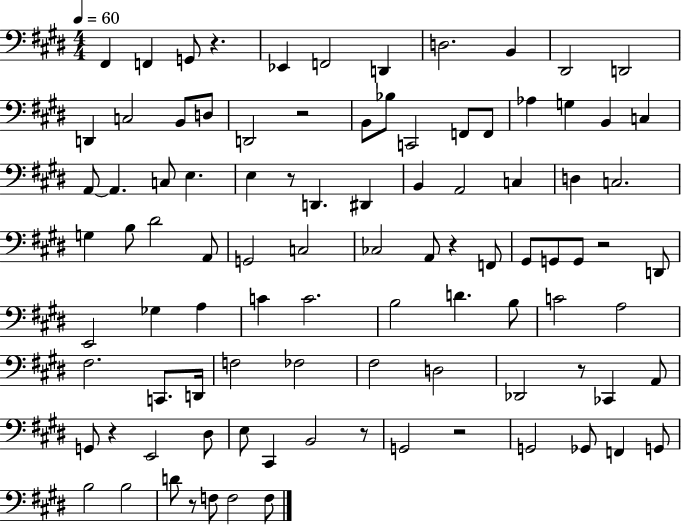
{
  \clef bass
  \numericTimeSignature
  \time 4/4
  \key e \major
  \tempo 4 = 60
  fis,4 f,4 g,8 r4. | ees,4 f,2 d,4 | d2. b,4 | dis,2 d,2 | \break d,4 c2 b,8 d8 | d,2 r2 | b,8 bes8 c,2 f,8 f,8 | aes4 g4 b,4 c4 | \break a,8~ a,4. c8 e4. | e4 r8 d,4. dis,4 | b,4 a,2 c4 | d4 c2. | \break g4 b8 dis'2 a,8 | g,2 c2 | ces2 a,8 r4 f,8 | gis,8 g,8 g,8 r2 d,8 | \break e,2 ges4 a4 | c'4 c'2. | b2 d'4. b8 | c'2 a2 | \break fis2. c,8. d,16 | f2 fes2 | fis2 d2 | des,2 r8 ces,4 a,8 | \break g,8 r4 e,2 dis8 | e8 cis,4 b,2 r8 | g,2 r2 | g,2 ges,8 f,4 g,8 | \break b2 b2 | d'8 r8 f8 f2 f8 | \bar "|."
}